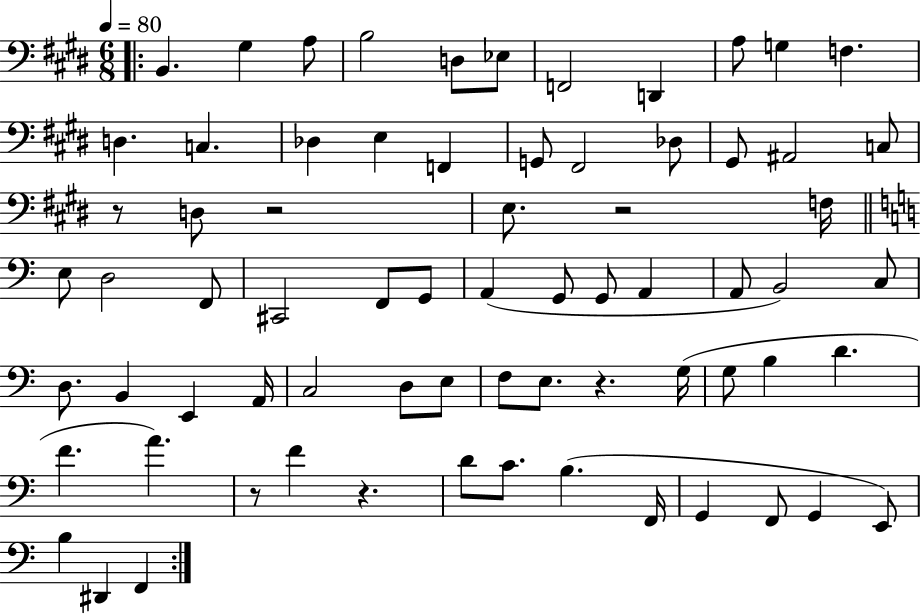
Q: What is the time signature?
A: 6/8